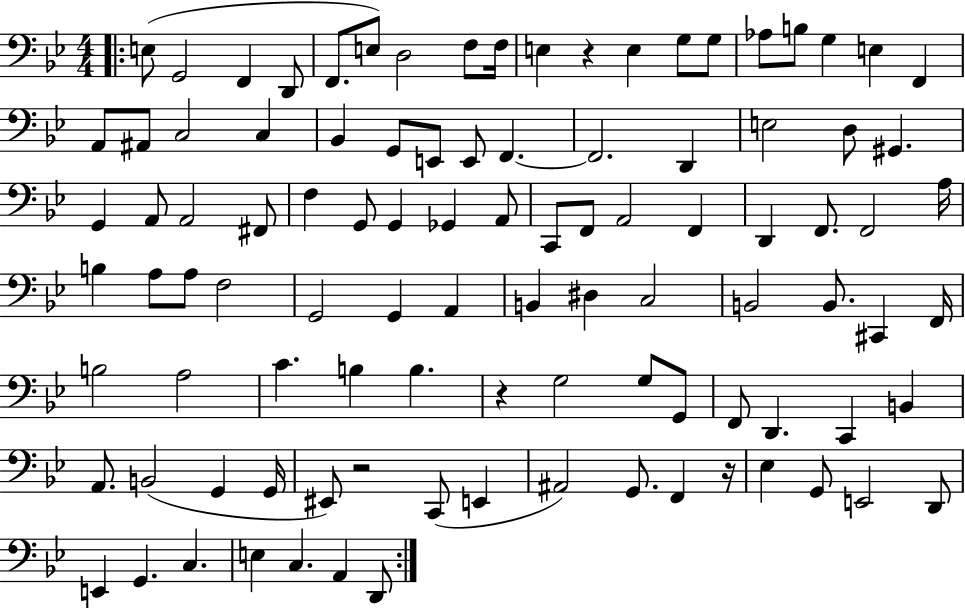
{
  \clef bass
  \numericTimeSignature
  \time 4/4
  \key bes \major
  \repeat volta 2 { \bar ".|:" e8( g,2 f,4 d,8 | f,8. e8) d2 f8 f16 | e4 r4 e4 g8 g8 | aes8 b8 g4 e4 f,4 | \break a,8 ais,8 c2 c4 | bes,4 g,8 e,8 e,8 f,4.~ | f,2. d,4 | e2 d8 gis,4. | \break g,4 a,8 a,2 fis,8 | f4 g,8 g,4 ges,4 a,8 | c,8 f,8 a,2 f,4 | d,4 f,8. f,2 a16 | \break b4 a8 a8 f2 | g,2 g,4 a,4 | b,4 dis4 c2 | b,2 b,8. cis,4 f,16 | \break b2 a2 | c'4. b4 b4. | r4 g2 g8 g,8 | f,8 d,4. c,4 b,4 | \break a,8. b,2( g,4 g,16 | eis,8) r2 c,8( e,4 | ais,2) g,8. f,4 r16 | ees4 g,8 e,2 d,8 | \break e,4 g,4. c4. | e4 c4. a,4 d,8 | }
}